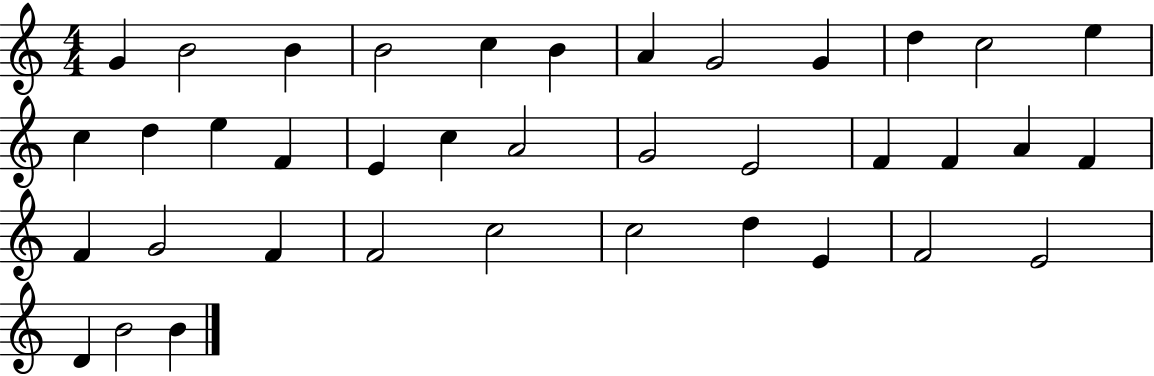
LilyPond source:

{
  \clef treble
  \numericTimeSignature
  \time 4/4
  \key c \major
  g'4 b'2 b'4 | b'2 c''4 b'4 | a'4 g'2 g'4 | d''4 c''2 e''4 | \break c''4 d''4 e''4 f'4 | e'4 c''4 a'2 | g'2 e'2 | f'4 f'4 a'4 f'4 | \break f'4 g'2 f'4 | f'2 c''2 | c''2 d''4 e'4 | f'2 e'2 | \break d'4 b'2 b'4 | \bar "|."
}